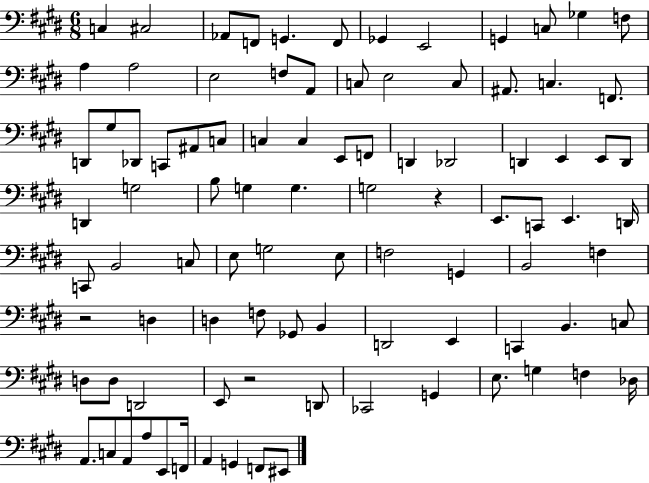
{
  \clef bass
  \numericTimeSignature
  \time 6/8
  \key e \major
  c4 cis2 | aes,8 f,8 g,4. f,8 | ges,4 e,2 | g,4 c8 ges4 f8 | \break a4 a2 | e2 f8 a,8 | c8 e2 c8 | ais,8. c4. f,8. | \break d,8 gis8 des,8 c,8 ais,8 c8 | c4 c4 e,8 f,8 | d,4 des,2 | d,4 e,4 e,8 d,8 | \break d,4 g2 | b8 g4 g4. | g2 r4 | e,8. c,8 e,4. d,16 | \break c,8 b,2 c8 | e8 g2 e8 | f2 g,4 | b,2 f4 | \break r2 d4 | d4 f8 ges,8 b,4 | d,2 e,4 | c,4 b,4. c8 | \break d8 d8 d,2 | e,8 r2 d,8 | ces,2 g,4 | e8. g4 f4 des16 | \break a,8. c8 a,8 a8 e,8 f,16 | a,4 g,4 f,8 eis,8 | \bar "|."
}